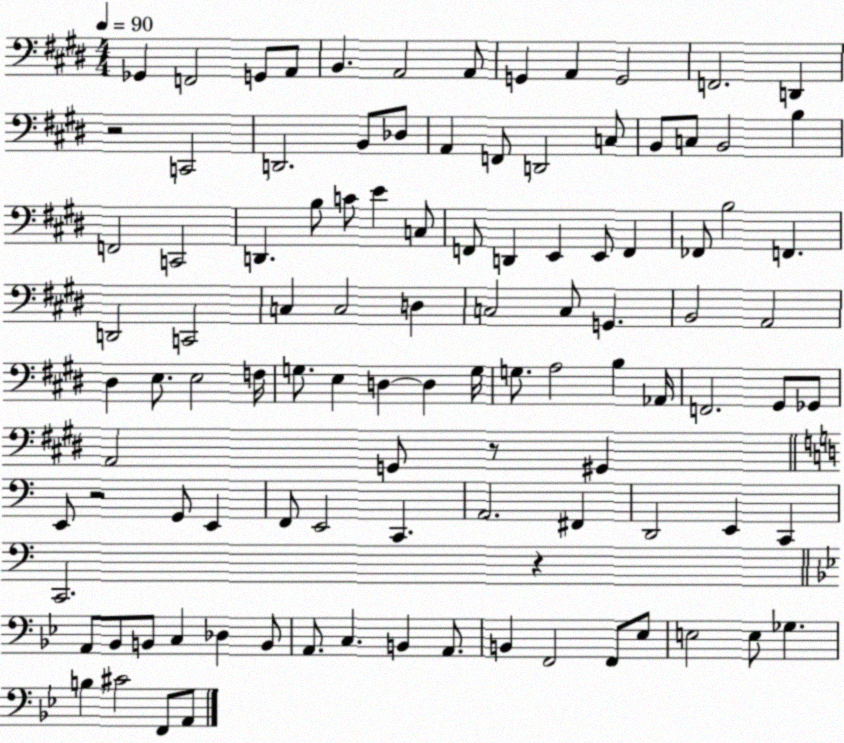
X:1
T:
M:4/4
L:1/8
Q:1/4=90
K:E clef=bass
_G,,2 =F,,4 =G,, A,, | B,,3 A,,4 A,, | =G,,2 A,,2 =G,,4 | =F,,6 =D,,2 |
z4 =C,,4 | =D,,6 B,, _D, | A,,2 =F,, =D,,4 =C, | B,, =C, B,,4 B,2 |
=F,,4 =C,,4 | =D,,3 B, =C E2 =C, | =F,, =D,,2 E,,2 E,, =F,,2 | _F,, B,4 =F,,3 |
=D,,4 =C,,4 | =C,2 =C,4 =D,2 | =C,4 =C, =G,,3 | B,,4 A,,4 |
D,2 E,3/2 E,4 =F,/2 | =G,3/2 E,2 =D,2- =D,2 =G,/2 | =G,3/2 A,4 B,2 _A,,/2 | =F,,6 G,, _G,, |
A,,4 =G,, z ^G,,2 ||
K:Am clef=bass
E,, z4 G,, E,,2 | F,, E,,4 C,,3 | A,,6 ^F,,2 | D,,4 E,,2 C,,2 |
C,,6 z2 ||
K:Bb clef=bass
A,, B,, =B,, C,2 _D,2 =B,, | A,,3/2 C,3 =B,,2 A,,3/2 | =B,,2 F,,4 F,, E, | =E,4 =E, _G,3 |
=B,2 ^C4 F,, A,, |]